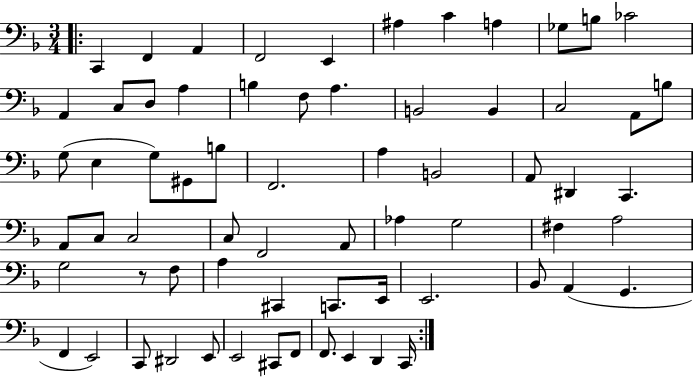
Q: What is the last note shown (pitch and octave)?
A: C2